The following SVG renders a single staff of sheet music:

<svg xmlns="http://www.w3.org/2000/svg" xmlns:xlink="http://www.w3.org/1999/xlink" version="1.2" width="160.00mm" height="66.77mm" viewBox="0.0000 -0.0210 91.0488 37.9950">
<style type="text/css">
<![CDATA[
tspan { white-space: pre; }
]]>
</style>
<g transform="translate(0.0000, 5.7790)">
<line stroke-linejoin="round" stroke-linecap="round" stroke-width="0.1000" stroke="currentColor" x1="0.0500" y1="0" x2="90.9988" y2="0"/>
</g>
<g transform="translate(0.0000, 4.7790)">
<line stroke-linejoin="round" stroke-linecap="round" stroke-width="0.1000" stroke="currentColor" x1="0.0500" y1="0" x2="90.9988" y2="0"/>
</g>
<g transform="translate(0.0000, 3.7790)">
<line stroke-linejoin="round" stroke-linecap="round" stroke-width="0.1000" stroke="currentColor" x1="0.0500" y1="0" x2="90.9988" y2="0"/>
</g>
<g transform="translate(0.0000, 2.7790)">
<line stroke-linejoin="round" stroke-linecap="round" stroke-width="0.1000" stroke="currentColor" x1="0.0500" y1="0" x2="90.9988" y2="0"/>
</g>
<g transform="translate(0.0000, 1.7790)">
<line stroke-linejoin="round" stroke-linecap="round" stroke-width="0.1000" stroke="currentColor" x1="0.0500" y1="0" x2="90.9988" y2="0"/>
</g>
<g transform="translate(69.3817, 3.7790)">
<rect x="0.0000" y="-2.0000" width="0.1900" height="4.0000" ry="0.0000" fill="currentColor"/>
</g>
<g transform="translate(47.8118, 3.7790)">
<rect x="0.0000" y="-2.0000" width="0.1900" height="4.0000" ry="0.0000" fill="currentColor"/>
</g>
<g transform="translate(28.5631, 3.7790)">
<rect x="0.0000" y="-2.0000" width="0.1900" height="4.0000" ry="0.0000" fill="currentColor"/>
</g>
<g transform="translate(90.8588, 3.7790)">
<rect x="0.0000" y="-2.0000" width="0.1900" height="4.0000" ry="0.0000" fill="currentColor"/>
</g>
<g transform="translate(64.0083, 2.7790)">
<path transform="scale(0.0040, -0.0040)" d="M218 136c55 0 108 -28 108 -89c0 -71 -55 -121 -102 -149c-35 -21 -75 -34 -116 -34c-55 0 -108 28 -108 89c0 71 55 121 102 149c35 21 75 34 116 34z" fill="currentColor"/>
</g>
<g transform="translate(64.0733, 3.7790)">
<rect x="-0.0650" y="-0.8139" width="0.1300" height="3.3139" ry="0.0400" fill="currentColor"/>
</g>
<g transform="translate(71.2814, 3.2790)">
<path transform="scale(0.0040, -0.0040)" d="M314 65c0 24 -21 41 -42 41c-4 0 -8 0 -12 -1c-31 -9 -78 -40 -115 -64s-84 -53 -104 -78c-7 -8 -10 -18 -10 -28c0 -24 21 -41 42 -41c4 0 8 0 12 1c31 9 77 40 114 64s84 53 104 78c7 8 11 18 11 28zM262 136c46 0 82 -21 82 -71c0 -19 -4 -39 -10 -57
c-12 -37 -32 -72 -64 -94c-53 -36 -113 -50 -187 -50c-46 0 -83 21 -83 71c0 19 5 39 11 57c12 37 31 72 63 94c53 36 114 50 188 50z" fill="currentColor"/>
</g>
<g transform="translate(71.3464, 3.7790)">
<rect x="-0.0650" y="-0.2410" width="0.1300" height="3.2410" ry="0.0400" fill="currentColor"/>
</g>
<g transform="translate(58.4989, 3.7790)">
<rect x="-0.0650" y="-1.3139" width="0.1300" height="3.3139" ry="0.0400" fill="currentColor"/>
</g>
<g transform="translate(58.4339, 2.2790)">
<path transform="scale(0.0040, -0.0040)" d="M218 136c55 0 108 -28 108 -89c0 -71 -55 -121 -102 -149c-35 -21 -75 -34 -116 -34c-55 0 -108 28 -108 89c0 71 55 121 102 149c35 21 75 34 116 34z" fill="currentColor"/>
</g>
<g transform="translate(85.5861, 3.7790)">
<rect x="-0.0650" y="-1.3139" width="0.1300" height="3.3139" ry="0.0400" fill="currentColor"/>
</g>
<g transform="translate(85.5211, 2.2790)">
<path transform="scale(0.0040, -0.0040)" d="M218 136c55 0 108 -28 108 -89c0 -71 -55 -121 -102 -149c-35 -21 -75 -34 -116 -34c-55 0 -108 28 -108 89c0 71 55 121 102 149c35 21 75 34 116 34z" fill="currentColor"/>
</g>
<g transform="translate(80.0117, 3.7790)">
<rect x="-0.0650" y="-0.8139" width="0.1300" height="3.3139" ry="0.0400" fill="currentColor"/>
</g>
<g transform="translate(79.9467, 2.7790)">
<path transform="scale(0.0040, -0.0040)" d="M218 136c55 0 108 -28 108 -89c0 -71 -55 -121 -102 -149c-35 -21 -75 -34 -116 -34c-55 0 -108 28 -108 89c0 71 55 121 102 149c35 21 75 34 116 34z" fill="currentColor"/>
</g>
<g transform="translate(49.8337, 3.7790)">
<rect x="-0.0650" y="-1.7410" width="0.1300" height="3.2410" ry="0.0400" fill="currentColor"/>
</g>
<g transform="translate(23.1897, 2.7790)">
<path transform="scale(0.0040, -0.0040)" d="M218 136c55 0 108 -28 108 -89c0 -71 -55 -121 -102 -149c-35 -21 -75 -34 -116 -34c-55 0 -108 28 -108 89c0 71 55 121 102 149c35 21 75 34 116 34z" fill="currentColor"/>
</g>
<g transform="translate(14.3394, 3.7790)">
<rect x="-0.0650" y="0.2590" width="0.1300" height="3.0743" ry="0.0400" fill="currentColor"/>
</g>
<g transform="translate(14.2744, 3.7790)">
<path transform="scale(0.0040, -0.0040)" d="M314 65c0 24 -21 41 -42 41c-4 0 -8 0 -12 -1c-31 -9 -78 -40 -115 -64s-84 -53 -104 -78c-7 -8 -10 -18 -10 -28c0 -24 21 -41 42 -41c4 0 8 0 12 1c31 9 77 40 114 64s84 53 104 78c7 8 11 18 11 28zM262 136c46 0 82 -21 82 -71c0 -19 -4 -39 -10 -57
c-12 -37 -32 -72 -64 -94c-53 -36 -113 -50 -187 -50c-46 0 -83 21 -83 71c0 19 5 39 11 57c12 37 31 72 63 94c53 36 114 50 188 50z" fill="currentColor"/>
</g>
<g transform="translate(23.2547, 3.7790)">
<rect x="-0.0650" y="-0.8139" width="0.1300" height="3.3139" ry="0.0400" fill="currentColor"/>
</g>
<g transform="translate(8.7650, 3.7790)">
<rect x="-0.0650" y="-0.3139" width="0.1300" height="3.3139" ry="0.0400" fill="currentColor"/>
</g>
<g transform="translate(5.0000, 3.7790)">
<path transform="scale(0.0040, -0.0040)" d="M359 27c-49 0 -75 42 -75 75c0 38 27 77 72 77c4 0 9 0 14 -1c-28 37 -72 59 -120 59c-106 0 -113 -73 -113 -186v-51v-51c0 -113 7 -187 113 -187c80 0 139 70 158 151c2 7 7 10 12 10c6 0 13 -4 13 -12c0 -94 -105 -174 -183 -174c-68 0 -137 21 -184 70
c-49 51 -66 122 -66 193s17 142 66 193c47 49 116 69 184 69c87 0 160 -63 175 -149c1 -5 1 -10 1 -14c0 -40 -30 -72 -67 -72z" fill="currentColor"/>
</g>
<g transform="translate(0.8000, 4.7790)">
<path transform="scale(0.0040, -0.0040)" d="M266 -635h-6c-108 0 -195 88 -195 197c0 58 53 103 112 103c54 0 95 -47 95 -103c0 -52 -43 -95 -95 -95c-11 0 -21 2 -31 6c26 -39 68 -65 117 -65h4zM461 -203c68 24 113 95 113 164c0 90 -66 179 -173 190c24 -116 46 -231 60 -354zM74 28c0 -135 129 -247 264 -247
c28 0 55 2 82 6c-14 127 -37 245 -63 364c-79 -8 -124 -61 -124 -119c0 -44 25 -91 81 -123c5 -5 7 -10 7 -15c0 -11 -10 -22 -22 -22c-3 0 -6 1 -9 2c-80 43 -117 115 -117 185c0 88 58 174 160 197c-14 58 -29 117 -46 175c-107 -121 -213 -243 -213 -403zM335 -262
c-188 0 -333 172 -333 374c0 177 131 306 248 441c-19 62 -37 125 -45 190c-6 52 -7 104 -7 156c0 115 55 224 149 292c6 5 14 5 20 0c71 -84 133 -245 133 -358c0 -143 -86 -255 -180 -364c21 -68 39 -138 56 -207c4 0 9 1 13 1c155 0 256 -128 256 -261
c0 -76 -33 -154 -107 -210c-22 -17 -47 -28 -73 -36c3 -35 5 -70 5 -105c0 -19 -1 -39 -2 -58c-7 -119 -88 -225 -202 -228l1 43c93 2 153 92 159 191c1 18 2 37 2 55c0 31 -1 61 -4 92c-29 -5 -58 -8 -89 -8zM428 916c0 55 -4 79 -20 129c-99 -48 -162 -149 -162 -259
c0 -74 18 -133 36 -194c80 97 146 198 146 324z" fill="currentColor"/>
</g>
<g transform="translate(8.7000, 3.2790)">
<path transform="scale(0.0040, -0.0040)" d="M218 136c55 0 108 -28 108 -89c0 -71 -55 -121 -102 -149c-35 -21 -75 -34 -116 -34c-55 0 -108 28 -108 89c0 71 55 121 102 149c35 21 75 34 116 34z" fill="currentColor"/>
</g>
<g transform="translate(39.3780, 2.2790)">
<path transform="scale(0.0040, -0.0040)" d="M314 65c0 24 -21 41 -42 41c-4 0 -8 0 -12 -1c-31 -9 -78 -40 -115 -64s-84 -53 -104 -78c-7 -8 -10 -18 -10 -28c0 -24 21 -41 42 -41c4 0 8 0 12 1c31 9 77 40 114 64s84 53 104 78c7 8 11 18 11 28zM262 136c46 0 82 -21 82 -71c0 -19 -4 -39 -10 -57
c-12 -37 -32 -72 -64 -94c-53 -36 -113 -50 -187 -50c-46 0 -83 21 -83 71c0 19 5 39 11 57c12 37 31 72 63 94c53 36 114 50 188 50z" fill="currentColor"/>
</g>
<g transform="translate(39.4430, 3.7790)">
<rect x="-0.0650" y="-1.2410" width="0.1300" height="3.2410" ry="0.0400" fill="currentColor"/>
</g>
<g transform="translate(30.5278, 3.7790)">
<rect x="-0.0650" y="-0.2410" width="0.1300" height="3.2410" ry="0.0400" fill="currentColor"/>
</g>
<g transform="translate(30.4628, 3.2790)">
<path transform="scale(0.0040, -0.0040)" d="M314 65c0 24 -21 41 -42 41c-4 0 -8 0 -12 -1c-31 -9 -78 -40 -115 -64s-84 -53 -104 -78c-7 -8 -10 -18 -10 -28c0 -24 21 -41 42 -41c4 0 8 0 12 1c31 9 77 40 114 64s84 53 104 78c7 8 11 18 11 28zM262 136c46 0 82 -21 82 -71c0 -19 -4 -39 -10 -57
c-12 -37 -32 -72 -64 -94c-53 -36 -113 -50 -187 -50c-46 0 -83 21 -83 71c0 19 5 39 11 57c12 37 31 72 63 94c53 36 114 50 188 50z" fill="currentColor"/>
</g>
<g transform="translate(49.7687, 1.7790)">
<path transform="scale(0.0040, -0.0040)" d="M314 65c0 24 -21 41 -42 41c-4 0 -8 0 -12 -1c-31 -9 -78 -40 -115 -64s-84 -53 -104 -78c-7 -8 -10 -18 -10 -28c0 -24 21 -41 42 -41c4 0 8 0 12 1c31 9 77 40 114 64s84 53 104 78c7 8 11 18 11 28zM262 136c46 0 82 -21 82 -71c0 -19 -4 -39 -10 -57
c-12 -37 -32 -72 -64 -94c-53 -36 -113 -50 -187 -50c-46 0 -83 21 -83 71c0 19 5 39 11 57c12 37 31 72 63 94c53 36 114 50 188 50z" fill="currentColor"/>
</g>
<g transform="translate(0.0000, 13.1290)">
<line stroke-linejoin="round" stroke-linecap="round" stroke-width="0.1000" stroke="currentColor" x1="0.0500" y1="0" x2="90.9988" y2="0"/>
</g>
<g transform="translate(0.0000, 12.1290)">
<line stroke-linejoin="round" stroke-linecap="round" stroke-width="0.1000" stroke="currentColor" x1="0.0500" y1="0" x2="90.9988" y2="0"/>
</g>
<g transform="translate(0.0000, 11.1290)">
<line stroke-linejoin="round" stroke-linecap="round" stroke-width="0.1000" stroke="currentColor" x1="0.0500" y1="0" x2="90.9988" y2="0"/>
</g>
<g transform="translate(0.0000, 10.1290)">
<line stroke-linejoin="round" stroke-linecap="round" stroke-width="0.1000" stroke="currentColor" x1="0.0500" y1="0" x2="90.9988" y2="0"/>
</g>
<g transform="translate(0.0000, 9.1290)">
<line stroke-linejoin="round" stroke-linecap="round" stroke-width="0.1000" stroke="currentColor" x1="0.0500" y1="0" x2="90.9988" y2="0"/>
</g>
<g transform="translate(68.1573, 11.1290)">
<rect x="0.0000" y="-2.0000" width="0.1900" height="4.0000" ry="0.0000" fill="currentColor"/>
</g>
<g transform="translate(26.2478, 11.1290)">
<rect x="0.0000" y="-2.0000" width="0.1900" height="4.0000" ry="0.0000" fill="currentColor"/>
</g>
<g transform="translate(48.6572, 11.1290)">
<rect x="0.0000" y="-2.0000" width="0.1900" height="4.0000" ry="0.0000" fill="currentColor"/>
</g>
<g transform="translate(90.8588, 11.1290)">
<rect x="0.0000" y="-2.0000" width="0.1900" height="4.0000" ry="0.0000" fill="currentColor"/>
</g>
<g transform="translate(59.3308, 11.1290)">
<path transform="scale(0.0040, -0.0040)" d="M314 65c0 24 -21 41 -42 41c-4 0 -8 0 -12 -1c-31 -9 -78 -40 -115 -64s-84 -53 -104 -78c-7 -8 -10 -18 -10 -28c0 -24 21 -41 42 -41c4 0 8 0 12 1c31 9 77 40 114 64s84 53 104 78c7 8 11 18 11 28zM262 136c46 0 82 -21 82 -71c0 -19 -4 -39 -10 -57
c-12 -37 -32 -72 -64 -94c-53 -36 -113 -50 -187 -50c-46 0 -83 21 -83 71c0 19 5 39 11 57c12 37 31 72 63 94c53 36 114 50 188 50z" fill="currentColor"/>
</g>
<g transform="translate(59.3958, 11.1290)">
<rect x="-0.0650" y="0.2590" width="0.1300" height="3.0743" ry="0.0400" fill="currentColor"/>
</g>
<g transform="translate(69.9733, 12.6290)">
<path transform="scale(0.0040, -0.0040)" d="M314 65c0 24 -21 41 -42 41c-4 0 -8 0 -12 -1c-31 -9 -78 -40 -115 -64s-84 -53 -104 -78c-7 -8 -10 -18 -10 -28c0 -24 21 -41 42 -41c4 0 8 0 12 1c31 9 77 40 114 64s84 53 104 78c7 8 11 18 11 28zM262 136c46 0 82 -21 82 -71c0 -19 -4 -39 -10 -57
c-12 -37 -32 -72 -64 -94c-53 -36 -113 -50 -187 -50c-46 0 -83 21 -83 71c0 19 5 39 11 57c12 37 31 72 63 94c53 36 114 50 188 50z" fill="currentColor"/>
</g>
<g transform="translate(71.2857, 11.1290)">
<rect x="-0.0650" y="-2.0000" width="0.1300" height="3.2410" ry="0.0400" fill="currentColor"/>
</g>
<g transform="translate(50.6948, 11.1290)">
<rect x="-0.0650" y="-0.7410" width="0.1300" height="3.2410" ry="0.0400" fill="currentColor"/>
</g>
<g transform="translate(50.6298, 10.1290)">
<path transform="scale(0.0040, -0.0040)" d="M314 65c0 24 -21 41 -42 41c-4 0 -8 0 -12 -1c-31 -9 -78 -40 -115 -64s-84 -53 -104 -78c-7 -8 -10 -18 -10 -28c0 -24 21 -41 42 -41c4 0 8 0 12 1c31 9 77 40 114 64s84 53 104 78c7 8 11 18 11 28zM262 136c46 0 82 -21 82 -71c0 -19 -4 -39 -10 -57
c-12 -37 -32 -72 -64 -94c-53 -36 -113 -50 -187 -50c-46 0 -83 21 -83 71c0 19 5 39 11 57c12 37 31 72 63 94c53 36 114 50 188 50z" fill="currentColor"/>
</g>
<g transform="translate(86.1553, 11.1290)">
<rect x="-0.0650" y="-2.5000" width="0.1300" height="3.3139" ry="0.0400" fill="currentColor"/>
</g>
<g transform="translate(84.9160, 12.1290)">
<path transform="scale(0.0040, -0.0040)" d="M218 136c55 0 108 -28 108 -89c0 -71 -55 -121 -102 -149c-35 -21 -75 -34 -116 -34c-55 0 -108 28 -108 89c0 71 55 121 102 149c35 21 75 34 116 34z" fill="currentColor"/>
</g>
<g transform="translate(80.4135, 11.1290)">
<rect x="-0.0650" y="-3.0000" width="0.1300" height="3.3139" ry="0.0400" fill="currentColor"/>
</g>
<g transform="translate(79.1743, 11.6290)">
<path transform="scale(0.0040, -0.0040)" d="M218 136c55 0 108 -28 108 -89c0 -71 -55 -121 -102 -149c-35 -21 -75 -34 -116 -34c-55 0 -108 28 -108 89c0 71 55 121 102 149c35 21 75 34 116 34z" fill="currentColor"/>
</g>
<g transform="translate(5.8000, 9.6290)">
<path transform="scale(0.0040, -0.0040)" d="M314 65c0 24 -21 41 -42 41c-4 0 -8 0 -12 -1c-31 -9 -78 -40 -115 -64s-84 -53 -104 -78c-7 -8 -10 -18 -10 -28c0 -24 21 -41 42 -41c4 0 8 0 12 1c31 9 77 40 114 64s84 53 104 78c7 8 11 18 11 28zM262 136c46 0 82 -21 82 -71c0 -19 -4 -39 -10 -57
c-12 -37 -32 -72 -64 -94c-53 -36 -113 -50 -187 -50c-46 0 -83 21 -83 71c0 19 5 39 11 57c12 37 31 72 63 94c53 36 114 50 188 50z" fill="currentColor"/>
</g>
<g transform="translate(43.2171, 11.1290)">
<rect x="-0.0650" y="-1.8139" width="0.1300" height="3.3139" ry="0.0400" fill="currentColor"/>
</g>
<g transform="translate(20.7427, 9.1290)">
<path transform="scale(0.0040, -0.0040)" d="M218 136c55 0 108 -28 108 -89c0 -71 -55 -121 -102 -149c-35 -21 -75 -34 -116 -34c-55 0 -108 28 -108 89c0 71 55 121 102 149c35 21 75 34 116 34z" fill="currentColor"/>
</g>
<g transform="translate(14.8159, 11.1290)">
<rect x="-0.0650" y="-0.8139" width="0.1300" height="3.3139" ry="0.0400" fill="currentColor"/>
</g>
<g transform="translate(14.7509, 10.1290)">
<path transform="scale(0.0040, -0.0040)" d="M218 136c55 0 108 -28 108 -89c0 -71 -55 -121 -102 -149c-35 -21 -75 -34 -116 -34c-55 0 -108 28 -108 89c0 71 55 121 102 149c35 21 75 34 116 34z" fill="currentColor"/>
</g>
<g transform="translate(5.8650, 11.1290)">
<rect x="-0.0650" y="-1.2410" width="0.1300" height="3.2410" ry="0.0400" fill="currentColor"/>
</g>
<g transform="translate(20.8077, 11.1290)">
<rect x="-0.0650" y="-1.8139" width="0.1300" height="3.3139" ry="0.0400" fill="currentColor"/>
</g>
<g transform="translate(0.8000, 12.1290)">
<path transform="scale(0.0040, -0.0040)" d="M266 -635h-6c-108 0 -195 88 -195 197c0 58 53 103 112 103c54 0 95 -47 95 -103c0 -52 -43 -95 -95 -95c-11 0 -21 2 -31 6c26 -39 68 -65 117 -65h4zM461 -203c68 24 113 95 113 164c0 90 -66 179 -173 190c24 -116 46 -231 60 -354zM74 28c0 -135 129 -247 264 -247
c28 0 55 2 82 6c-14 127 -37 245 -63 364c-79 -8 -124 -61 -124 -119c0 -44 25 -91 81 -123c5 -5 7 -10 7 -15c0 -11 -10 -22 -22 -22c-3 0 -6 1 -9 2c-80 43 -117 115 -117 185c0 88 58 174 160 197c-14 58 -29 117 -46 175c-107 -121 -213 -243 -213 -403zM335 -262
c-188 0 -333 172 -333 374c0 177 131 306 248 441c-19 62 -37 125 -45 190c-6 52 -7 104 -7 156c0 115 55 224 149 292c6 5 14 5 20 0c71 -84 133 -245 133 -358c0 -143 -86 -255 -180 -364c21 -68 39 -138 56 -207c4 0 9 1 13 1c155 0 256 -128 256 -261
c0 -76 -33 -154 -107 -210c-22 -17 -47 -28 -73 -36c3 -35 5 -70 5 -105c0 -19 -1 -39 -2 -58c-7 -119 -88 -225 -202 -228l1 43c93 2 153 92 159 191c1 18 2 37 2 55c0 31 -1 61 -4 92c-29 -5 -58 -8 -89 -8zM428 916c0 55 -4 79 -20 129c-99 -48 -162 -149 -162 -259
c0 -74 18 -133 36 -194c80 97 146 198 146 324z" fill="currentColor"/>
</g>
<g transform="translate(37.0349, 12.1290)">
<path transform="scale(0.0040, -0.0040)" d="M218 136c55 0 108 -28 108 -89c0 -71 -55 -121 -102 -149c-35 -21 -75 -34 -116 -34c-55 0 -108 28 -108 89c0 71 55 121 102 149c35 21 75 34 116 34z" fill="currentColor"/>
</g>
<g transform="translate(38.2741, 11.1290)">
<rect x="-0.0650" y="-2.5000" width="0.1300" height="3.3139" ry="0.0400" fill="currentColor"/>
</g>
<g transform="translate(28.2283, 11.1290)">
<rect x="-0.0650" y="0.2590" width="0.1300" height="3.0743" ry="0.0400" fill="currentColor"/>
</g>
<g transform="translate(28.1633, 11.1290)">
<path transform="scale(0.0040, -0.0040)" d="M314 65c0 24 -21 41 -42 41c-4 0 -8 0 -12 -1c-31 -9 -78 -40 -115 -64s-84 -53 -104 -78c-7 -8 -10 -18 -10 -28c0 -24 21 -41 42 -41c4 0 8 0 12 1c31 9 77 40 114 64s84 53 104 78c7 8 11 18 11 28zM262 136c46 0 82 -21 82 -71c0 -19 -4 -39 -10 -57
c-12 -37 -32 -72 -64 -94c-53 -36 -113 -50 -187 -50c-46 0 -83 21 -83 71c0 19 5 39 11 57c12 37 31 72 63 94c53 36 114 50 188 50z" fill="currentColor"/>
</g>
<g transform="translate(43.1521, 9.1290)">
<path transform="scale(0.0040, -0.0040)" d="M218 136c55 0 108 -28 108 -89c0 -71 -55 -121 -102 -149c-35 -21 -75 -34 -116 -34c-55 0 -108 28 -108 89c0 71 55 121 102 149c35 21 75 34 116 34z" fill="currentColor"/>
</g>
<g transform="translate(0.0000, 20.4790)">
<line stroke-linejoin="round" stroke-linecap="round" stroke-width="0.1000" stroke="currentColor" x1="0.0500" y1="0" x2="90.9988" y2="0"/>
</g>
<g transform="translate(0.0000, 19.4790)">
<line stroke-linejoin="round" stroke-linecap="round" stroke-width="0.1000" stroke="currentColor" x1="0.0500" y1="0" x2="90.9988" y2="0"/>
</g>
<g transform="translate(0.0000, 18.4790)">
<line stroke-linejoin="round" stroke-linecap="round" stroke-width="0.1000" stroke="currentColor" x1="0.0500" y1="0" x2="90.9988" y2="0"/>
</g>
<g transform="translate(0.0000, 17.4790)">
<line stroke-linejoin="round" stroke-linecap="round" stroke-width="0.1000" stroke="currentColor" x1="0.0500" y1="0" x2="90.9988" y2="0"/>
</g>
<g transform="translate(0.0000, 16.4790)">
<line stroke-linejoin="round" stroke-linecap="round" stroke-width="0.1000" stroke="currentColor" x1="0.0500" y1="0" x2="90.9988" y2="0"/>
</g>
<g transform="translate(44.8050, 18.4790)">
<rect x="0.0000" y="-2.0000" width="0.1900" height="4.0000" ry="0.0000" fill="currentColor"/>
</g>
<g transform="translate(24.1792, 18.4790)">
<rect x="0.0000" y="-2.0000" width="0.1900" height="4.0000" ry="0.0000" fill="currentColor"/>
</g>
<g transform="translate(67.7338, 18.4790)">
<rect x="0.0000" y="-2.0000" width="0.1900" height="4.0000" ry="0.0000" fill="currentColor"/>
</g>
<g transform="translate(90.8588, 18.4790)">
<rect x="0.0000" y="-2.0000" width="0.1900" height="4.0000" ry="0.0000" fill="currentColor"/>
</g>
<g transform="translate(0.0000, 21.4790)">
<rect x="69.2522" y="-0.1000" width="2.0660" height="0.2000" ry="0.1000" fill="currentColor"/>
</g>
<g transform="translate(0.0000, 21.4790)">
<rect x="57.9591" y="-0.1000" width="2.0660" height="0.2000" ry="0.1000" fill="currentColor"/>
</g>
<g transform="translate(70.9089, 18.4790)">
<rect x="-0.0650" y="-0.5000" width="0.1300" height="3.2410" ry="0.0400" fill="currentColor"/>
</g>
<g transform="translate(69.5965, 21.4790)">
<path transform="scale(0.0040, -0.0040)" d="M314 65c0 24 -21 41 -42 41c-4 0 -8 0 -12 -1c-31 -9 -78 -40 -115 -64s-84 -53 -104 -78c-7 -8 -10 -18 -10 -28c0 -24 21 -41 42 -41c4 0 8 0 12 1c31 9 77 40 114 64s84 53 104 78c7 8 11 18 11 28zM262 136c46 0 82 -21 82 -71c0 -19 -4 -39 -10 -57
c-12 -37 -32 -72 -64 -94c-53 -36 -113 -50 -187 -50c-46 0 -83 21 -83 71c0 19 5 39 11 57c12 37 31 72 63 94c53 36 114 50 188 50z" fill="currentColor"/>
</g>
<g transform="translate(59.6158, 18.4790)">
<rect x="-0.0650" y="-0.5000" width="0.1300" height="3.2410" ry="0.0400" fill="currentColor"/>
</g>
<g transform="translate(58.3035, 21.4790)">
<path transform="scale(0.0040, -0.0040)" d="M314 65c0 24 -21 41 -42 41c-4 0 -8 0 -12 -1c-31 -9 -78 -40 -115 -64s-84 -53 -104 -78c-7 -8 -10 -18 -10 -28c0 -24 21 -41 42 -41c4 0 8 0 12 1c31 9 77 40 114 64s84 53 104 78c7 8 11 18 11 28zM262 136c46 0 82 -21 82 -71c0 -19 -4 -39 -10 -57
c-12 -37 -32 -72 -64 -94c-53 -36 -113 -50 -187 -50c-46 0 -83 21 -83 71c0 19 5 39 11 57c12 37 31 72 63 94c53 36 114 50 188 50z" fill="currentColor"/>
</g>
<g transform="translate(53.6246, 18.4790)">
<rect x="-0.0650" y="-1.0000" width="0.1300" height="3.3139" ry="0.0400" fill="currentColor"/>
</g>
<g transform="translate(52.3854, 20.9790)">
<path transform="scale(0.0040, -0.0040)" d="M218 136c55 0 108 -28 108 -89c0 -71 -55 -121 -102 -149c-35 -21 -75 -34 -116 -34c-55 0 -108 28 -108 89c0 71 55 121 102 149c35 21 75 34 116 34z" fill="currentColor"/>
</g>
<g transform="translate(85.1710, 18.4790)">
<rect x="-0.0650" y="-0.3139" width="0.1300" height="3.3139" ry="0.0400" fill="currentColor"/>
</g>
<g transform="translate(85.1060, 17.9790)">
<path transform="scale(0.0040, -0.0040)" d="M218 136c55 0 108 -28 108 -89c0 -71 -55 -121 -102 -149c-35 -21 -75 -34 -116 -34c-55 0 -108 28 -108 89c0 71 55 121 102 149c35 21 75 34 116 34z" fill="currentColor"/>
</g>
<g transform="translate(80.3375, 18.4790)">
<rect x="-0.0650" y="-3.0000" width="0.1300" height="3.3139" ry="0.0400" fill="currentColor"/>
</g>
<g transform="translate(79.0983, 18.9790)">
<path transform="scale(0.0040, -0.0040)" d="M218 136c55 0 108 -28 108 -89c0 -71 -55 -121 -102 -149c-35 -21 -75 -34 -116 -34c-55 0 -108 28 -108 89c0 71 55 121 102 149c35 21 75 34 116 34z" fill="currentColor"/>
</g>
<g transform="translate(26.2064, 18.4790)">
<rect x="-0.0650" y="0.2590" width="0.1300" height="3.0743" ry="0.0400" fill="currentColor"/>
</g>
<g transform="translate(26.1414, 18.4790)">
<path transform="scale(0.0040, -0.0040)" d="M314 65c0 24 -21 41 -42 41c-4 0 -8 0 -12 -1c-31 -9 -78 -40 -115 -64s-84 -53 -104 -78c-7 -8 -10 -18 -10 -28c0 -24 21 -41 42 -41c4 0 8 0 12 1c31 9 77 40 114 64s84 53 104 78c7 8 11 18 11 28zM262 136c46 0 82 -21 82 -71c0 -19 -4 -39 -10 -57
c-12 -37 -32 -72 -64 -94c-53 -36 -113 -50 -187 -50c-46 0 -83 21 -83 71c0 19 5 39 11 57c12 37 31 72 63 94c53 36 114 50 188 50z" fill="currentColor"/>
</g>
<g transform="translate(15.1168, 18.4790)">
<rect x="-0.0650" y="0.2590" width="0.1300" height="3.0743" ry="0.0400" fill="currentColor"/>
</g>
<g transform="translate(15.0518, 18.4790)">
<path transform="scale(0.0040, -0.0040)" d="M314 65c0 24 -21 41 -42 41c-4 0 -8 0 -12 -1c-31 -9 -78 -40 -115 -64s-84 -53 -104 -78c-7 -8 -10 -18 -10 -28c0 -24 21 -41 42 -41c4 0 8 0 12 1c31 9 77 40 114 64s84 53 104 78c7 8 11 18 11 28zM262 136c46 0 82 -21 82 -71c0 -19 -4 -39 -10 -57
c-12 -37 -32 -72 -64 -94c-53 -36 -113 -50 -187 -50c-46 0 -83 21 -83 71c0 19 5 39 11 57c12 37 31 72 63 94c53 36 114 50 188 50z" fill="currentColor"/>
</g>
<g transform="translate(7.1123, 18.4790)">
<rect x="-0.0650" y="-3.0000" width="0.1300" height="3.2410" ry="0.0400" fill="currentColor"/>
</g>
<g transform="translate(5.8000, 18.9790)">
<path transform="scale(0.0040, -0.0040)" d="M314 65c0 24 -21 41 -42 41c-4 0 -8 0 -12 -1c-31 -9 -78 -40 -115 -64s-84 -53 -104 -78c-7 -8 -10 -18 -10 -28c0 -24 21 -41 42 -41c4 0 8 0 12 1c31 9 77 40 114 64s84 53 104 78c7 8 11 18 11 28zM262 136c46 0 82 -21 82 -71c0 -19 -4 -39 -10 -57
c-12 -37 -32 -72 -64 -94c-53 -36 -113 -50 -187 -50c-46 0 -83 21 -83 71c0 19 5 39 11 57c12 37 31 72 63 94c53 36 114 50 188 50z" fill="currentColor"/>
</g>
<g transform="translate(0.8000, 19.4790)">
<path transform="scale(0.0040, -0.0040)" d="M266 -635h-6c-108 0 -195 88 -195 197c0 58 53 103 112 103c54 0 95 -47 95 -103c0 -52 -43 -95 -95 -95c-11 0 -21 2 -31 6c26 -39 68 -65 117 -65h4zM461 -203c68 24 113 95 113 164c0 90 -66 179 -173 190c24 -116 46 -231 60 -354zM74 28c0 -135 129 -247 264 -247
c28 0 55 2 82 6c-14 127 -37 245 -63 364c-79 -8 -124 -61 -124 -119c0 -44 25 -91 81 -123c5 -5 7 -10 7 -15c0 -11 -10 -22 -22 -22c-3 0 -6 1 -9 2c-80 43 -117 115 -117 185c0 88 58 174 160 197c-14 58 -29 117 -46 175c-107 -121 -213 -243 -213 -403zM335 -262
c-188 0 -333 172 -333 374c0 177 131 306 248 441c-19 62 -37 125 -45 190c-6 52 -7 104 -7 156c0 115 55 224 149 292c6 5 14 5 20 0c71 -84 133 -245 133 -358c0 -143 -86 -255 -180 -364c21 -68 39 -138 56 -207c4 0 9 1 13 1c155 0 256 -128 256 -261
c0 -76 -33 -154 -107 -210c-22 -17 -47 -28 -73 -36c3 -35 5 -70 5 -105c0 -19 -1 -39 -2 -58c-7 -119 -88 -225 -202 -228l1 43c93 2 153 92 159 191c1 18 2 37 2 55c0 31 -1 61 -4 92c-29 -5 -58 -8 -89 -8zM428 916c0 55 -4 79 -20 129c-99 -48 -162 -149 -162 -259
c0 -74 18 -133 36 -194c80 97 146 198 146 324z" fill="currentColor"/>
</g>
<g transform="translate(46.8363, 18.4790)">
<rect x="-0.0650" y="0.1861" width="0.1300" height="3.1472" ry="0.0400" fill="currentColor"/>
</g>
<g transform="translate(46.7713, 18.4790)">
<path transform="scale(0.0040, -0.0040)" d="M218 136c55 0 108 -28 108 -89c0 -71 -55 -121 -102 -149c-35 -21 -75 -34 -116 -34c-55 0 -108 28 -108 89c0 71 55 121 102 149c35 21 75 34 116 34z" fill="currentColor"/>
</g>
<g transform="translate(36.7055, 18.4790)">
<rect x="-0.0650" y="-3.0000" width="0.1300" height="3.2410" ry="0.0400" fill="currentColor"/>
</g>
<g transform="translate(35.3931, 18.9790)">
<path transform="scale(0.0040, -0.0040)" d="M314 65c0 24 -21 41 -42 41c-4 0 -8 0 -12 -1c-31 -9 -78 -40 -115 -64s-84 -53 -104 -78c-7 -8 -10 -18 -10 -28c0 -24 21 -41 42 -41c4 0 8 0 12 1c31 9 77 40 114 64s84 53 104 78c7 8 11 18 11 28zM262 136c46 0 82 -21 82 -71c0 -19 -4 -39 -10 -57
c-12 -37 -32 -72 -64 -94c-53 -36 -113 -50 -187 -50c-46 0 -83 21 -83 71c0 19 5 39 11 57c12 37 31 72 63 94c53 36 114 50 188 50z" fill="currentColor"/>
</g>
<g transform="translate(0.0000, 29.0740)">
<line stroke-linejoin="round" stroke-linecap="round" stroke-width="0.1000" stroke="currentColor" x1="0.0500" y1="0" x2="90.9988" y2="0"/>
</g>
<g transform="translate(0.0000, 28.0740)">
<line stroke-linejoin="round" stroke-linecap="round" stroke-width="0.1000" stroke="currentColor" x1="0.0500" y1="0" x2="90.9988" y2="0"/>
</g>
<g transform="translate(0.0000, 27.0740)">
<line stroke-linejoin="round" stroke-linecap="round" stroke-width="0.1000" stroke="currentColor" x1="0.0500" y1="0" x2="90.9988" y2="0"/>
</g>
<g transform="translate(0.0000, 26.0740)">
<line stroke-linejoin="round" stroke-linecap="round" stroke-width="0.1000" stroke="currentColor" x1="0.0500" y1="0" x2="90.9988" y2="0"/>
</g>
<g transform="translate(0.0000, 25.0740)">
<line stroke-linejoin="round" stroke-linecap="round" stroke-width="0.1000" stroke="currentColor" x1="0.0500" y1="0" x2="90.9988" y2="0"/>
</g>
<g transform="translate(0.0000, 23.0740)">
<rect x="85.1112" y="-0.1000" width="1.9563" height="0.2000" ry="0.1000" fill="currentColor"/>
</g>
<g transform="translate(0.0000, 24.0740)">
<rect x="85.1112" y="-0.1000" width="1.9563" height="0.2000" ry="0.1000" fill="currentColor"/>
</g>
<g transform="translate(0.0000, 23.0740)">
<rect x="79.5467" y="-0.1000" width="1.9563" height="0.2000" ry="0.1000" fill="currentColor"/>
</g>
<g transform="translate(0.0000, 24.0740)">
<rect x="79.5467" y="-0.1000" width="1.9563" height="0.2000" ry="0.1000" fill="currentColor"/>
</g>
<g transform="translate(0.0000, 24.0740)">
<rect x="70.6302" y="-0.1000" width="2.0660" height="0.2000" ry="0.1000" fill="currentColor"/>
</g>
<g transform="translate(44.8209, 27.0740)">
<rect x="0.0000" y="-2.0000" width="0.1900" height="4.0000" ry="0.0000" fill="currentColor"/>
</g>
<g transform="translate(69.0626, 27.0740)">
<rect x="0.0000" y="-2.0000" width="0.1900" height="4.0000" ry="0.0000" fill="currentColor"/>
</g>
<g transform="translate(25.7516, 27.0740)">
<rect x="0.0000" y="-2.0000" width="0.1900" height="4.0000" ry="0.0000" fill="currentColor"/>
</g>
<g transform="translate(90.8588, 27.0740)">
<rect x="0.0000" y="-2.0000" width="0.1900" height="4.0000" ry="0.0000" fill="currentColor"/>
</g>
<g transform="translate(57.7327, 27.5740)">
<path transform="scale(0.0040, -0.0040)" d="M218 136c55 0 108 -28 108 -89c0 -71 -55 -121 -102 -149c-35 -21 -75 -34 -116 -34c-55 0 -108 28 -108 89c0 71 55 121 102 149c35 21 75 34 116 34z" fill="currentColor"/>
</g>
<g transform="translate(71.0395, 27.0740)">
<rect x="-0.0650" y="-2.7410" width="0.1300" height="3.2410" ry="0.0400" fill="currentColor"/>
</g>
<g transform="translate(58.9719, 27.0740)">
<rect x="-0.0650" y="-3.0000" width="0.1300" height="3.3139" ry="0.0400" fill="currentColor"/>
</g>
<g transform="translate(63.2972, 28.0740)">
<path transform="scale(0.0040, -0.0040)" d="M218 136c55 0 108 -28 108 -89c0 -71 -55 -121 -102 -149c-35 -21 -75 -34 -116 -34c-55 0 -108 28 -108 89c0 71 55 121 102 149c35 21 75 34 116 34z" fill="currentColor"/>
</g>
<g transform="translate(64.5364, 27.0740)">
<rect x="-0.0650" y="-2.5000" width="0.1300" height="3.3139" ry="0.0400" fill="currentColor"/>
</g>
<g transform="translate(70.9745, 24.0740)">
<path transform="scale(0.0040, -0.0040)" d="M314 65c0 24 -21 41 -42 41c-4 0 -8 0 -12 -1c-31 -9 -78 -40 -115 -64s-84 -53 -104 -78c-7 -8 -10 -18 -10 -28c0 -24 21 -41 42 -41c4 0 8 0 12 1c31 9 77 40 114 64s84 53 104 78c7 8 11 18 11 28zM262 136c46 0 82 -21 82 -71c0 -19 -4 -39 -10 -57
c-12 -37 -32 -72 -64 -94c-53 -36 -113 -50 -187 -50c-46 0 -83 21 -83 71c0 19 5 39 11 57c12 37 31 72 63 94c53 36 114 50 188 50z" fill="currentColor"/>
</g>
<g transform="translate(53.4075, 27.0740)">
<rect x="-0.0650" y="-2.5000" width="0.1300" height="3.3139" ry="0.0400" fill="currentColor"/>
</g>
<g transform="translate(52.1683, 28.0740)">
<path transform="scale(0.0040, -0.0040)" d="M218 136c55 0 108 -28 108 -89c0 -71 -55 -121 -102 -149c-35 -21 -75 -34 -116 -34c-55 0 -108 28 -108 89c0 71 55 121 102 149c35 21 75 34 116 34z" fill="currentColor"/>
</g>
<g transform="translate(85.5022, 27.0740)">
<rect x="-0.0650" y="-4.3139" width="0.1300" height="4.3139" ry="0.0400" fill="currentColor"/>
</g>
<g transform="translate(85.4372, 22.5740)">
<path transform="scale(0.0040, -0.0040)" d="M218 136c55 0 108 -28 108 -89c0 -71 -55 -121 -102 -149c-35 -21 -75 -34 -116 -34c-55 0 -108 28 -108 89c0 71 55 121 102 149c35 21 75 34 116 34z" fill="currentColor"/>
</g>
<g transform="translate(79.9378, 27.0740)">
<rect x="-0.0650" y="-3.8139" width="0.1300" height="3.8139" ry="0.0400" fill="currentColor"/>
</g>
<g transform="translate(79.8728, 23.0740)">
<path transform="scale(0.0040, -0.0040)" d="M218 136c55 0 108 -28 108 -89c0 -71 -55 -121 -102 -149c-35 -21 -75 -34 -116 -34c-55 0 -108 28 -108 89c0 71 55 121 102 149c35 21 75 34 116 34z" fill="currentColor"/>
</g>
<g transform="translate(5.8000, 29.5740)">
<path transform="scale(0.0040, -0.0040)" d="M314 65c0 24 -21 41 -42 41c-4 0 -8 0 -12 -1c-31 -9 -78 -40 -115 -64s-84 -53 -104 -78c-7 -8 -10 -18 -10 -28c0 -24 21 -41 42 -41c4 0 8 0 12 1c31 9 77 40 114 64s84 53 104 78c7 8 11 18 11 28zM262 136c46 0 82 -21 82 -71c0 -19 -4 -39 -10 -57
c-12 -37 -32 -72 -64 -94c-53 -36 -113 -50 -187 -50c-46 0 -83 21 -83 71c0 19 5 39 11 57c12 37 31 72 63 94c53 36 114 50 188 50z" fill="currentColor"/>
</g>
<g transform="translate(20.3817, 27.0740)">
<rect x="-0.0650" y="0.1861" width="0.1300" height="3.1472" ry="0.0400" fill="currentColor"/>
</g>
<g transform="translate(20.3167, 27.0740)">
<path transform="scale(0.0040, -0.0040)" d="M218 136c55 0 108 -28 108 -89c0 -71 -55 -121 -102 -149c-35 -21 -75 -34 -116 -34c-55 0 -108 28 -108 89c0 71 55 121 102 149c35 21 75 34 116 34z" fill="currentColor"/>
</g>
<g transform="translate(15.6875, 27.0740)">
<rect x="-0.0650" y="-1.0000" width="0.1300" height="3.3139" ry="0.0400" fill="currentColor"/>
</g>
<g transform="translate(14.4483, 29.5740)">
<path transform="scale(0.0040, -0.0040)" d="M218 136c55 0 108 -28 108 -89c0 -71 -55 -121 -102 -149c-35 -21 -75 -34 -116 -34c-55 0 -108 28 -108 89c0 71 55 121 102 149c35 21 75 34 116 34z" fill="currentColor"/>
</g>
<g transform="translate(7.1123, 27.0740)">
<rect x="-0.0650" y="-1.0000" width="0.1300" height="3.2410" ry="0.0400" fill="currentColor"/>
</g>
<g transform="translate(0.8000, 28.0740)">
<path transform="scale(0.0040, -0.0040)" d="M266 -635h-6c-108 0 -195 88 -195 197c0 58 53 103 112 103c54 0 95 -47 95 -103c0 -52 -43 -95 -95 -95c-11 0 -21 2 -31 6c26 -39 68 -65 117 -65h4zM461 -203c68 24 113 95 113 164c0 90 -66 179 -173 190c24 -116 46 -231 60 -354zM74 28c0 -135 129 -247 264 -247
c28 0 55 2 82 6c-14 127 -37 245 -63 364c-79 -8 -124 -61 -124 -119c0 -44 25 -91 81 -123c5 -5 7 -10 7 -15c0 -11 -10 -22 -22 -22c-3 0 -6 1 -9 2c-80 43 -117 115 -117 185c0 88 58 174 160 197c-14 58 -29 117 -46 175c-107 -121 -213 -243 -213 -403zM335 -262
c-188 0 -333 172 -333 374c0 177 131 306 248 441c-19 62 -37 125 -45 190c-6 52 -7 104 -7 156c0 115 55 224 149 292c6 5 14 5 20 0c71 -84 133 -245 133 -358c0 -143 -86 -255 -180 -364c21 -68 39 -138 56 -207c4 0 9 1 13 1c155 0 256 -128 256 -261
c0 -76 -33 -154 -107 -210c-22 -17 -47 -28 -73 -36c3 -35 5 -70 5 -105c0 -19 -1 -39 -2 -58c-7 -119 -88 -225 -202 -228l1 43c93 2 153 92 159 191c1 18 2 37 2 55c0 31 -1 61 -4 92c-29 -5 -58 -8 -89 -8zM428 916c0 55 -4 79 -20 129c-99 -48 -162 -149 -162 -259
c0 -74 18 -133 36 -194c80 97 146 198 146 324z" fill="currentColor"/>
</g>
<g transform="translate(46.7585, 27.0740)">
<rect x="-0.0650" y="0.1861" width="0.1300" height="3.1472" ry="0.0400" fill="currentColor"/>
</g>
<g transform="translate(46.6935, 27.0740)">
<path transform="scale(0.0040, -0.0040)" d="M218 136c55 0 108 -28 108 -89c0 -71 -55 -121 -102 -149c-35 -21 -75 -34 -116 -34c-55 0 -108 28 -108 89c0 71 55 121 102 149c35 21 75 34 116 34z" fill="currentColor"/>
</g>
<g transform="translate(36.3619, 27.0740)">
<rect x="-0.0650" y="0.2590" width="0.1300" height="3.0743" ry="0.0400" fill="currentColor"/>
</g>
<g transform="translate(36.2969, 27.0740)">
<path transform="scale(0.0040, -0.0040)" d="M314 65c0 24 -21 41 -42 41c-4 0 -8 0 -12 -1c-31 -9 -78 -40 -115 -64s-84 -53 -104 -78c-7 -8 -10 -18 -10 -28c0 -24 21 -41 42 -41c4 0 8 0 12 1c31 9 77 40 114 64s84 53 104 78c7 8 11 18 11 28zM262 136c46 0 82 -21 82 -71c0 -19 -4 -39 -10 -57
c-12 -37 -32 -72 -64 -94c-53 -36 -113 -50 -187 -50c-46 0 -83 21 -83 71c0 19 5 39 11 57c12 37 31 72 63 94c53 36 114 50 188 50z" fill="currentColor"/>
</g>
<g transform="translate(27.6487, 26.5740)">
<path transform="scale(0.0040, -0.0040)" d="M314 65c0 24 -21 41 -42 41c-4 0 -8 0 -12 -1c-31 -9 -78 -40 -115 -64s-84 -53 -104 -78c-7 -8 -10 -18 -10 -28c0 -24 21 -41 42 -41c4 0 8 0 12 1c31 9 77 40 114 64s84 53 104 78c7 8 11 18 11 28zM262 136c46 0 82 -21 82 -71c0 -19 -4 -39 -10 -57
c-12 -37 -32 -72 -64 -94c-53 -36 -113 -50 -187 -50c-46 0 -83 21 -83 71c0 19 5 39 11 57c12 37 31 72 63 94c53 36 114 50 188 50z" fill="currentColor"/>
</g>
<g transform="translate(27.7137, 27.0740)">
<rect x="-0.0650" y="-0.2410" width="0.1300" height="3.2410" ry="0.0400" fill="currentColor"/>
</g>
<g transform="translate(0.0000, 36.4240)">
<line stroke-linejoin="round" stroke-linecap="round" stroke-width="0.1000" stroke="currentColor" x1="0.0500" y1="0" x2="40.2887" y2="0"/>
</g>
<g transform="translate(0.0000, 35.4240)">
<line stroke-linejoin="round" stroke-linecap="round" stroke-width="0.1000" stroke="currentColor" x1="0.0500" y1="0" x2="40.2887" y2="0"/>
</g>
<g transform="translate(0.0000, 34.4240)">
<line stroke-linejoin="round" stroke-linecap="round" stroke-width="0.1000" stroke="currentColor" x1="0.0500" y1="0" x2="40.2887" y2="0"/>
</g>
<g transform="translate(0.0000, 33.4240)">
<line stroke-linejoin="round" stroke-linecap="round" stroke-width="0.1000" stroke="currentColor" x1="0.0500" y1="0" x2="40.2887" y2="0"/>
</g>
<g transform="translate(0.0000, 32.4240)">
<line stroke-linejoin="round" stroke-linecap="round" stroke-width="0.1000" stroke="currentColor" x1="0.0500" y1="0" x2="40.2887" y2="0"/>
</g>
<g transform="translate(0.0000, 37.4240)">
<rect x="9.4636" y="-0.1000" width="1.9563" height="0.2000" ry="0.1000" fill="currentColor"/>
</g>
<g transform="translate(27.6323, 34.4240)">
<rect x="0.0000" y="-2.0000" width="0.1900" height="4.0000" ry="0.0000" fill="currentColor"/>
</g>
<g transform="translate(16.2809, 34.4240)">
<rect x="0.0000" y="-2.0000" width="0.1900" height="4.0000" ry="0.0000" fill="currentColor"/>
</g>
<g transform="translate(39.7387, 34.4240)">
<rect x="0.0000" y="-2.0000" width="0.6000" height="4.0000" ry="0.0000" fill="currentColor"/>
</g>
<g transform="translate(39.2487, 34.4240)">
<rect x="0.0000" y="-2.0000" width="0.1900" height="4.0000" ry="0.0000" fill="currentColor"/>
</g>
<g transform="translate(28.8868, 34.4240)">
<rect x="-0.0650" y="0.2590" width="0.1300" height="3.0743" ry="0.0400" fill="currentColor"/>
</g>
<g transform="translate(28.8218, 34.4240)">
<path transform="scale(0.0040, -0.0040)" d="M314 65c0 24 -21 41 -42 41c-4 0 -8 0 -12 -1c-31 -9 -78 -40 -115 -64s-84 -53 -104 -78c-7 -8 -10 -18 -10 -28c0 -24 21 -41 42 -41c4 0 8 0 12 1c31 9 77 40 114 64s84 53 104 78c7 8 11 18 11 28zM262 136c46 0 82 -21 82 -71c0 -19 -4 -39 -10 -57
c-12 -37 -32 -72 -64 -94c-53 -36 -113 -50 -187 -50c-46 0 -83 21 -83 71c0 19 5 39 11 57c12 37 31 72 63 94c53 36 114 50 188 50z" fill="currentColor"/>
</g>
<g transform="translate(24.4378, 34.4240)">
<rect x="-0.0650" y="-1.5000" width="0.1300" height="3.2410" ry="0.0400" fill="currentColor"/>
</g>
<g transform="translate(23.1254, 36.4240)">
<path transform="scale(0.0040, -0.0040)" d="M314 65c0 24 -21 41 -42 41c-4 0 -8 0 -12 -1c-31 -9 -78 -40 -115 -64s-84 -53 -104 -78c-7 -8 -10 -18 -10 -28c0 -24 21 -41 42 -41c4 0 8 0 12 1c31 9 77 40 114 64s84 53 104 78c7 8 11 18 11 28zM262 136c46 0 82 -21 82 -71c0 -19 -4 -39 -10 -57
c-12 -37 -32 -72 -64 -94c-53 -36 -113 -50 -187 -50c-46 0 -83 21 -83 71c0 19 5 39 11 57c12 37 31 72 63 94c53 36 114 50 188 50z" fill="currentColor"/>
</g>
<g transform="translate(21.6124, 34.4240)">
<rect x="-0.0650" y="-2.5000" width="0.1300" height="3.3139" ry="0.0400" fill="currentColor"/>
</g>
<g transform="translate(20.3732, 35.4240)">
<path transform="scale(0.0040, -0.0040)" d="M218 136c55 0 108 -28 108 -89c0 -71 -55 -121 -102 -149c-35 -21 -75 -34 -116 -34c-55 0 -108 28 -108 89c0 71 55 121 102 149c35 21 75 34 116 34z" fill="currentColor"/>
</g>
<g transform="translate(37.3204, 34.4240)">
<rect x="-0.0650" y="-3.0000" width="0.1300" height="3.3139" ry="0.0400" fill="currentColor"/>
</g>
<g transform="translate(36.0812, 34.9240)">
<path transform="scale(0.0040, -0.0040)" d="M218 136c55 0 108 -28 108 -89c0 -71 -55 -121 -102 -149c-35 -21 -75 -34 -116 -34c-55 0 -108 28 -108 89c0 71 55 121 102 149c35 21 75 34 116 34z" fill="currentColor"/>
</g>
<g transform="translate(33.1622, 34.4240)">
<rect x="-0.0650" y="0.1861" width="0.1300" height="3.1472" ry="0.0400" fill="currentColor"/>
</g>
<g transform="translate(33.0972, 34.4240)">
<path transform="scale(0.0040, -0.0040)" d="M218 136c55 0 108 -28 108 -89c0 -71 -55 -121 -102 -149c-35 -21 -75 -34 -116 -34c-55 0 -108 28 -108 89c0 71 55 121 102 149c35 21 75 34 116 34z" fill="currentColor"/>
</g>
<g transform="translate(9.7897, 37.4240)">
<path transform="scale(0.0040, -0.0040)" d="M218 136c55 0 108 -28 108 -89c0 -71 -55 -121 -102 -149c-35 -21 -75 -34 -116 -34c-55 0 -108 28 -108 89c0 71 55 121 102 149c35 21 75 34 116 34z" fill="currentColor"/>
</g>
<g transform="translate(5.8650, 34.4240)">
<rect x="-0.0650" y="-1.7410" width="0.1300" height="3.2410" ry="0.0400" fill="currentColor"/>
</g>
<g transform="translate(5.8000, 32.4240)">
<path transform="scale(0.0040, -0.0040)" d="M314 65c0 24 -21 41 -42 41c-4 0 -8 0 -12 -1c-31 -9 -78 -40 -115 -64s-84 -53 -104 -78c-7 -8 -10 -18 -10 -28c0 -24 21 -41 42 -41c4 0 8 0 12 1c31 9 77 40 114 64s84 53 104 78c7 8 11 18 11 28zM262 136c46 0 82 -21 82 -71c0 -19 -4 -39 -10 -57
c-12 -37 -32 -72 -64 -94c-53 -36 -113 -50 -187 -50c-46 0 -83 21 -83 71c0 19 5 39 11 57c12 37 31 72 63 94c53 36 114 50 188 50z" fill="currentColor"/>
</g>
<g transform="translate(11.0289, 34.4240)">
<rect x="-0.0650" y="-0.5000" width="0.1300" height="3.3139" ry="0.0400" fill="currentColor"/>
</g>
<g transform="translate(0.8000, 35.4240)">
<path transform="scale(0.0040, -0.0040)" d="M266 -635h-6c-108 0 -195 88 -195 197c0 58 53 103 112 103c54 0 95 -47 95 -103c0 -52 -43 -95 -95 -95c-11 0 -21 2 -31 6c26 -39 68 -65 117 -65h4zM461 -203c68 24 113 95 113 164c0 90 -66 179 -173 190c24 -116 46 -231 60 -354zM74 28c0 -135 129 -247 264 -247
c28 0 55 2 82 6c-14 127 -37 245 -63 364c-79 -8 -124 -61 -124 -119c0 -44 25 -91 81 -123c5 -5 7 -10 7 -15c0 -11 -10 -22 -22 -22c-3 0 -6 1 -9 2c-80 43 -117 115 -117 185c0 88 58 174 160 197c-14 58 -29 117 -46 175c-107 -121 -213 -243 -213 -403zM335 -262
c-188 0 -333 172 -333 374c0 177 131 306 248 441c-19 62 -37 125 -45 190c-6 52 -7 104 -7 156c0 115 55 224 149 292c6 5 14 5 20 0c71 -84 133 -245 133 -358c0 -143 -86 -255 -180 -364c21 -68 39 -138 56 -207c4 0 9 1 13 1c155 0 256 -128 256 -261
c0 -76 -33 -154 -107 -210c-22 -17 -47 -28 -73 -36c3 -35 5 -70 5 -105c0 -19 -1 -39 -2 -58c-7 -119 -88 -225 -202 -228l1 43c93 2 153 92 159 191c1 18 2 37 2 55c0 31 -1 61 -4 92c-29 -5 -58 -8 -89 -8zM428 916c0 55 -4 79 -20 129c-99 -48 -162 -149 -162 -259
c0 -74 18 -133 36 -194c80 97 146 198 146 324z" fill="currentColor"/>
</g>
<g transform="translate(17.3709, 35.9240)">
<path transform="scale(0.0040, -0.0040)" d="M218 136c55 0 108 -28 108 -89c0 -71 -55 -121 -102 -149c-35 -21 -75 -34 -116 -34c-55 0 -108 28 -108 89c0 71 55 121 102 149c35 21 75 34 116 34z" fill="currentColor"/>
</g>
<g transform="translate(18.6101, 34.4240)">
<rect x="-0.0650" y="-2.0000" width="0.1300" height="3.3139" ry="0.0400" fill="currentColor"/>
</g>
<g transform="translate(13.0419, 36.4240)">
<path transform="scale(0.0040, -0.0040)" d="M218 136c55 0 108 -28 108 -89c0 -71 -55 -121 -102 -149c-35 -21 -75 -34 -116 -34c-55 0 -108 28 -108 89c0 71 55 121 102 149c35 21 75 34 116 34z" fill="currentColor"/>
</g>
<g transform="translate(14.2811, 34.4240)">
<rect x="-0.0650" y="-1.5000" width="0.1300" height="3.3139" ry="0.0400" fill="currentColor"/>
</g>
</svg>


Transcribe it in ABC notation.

X:1
T:
M:C
L:1/8
K:C
c2 B4 d2 | c4 e4 | f4 e2 d2 | c4 d2 e2 |
e4 d2 f2 | B4 G2 f2 | d4 B4 | F4 A2 G2 |
A4 B4 | B4 A4 | B2 D2 C4 | C4 A2 c2 |
D4 D2 B2 | c4 B4 | B2 G2 A2 G2 | a4 c'2 d'2 |
f4 C2 E2 | F2 G2 E4 | B4 B2 A2 |]